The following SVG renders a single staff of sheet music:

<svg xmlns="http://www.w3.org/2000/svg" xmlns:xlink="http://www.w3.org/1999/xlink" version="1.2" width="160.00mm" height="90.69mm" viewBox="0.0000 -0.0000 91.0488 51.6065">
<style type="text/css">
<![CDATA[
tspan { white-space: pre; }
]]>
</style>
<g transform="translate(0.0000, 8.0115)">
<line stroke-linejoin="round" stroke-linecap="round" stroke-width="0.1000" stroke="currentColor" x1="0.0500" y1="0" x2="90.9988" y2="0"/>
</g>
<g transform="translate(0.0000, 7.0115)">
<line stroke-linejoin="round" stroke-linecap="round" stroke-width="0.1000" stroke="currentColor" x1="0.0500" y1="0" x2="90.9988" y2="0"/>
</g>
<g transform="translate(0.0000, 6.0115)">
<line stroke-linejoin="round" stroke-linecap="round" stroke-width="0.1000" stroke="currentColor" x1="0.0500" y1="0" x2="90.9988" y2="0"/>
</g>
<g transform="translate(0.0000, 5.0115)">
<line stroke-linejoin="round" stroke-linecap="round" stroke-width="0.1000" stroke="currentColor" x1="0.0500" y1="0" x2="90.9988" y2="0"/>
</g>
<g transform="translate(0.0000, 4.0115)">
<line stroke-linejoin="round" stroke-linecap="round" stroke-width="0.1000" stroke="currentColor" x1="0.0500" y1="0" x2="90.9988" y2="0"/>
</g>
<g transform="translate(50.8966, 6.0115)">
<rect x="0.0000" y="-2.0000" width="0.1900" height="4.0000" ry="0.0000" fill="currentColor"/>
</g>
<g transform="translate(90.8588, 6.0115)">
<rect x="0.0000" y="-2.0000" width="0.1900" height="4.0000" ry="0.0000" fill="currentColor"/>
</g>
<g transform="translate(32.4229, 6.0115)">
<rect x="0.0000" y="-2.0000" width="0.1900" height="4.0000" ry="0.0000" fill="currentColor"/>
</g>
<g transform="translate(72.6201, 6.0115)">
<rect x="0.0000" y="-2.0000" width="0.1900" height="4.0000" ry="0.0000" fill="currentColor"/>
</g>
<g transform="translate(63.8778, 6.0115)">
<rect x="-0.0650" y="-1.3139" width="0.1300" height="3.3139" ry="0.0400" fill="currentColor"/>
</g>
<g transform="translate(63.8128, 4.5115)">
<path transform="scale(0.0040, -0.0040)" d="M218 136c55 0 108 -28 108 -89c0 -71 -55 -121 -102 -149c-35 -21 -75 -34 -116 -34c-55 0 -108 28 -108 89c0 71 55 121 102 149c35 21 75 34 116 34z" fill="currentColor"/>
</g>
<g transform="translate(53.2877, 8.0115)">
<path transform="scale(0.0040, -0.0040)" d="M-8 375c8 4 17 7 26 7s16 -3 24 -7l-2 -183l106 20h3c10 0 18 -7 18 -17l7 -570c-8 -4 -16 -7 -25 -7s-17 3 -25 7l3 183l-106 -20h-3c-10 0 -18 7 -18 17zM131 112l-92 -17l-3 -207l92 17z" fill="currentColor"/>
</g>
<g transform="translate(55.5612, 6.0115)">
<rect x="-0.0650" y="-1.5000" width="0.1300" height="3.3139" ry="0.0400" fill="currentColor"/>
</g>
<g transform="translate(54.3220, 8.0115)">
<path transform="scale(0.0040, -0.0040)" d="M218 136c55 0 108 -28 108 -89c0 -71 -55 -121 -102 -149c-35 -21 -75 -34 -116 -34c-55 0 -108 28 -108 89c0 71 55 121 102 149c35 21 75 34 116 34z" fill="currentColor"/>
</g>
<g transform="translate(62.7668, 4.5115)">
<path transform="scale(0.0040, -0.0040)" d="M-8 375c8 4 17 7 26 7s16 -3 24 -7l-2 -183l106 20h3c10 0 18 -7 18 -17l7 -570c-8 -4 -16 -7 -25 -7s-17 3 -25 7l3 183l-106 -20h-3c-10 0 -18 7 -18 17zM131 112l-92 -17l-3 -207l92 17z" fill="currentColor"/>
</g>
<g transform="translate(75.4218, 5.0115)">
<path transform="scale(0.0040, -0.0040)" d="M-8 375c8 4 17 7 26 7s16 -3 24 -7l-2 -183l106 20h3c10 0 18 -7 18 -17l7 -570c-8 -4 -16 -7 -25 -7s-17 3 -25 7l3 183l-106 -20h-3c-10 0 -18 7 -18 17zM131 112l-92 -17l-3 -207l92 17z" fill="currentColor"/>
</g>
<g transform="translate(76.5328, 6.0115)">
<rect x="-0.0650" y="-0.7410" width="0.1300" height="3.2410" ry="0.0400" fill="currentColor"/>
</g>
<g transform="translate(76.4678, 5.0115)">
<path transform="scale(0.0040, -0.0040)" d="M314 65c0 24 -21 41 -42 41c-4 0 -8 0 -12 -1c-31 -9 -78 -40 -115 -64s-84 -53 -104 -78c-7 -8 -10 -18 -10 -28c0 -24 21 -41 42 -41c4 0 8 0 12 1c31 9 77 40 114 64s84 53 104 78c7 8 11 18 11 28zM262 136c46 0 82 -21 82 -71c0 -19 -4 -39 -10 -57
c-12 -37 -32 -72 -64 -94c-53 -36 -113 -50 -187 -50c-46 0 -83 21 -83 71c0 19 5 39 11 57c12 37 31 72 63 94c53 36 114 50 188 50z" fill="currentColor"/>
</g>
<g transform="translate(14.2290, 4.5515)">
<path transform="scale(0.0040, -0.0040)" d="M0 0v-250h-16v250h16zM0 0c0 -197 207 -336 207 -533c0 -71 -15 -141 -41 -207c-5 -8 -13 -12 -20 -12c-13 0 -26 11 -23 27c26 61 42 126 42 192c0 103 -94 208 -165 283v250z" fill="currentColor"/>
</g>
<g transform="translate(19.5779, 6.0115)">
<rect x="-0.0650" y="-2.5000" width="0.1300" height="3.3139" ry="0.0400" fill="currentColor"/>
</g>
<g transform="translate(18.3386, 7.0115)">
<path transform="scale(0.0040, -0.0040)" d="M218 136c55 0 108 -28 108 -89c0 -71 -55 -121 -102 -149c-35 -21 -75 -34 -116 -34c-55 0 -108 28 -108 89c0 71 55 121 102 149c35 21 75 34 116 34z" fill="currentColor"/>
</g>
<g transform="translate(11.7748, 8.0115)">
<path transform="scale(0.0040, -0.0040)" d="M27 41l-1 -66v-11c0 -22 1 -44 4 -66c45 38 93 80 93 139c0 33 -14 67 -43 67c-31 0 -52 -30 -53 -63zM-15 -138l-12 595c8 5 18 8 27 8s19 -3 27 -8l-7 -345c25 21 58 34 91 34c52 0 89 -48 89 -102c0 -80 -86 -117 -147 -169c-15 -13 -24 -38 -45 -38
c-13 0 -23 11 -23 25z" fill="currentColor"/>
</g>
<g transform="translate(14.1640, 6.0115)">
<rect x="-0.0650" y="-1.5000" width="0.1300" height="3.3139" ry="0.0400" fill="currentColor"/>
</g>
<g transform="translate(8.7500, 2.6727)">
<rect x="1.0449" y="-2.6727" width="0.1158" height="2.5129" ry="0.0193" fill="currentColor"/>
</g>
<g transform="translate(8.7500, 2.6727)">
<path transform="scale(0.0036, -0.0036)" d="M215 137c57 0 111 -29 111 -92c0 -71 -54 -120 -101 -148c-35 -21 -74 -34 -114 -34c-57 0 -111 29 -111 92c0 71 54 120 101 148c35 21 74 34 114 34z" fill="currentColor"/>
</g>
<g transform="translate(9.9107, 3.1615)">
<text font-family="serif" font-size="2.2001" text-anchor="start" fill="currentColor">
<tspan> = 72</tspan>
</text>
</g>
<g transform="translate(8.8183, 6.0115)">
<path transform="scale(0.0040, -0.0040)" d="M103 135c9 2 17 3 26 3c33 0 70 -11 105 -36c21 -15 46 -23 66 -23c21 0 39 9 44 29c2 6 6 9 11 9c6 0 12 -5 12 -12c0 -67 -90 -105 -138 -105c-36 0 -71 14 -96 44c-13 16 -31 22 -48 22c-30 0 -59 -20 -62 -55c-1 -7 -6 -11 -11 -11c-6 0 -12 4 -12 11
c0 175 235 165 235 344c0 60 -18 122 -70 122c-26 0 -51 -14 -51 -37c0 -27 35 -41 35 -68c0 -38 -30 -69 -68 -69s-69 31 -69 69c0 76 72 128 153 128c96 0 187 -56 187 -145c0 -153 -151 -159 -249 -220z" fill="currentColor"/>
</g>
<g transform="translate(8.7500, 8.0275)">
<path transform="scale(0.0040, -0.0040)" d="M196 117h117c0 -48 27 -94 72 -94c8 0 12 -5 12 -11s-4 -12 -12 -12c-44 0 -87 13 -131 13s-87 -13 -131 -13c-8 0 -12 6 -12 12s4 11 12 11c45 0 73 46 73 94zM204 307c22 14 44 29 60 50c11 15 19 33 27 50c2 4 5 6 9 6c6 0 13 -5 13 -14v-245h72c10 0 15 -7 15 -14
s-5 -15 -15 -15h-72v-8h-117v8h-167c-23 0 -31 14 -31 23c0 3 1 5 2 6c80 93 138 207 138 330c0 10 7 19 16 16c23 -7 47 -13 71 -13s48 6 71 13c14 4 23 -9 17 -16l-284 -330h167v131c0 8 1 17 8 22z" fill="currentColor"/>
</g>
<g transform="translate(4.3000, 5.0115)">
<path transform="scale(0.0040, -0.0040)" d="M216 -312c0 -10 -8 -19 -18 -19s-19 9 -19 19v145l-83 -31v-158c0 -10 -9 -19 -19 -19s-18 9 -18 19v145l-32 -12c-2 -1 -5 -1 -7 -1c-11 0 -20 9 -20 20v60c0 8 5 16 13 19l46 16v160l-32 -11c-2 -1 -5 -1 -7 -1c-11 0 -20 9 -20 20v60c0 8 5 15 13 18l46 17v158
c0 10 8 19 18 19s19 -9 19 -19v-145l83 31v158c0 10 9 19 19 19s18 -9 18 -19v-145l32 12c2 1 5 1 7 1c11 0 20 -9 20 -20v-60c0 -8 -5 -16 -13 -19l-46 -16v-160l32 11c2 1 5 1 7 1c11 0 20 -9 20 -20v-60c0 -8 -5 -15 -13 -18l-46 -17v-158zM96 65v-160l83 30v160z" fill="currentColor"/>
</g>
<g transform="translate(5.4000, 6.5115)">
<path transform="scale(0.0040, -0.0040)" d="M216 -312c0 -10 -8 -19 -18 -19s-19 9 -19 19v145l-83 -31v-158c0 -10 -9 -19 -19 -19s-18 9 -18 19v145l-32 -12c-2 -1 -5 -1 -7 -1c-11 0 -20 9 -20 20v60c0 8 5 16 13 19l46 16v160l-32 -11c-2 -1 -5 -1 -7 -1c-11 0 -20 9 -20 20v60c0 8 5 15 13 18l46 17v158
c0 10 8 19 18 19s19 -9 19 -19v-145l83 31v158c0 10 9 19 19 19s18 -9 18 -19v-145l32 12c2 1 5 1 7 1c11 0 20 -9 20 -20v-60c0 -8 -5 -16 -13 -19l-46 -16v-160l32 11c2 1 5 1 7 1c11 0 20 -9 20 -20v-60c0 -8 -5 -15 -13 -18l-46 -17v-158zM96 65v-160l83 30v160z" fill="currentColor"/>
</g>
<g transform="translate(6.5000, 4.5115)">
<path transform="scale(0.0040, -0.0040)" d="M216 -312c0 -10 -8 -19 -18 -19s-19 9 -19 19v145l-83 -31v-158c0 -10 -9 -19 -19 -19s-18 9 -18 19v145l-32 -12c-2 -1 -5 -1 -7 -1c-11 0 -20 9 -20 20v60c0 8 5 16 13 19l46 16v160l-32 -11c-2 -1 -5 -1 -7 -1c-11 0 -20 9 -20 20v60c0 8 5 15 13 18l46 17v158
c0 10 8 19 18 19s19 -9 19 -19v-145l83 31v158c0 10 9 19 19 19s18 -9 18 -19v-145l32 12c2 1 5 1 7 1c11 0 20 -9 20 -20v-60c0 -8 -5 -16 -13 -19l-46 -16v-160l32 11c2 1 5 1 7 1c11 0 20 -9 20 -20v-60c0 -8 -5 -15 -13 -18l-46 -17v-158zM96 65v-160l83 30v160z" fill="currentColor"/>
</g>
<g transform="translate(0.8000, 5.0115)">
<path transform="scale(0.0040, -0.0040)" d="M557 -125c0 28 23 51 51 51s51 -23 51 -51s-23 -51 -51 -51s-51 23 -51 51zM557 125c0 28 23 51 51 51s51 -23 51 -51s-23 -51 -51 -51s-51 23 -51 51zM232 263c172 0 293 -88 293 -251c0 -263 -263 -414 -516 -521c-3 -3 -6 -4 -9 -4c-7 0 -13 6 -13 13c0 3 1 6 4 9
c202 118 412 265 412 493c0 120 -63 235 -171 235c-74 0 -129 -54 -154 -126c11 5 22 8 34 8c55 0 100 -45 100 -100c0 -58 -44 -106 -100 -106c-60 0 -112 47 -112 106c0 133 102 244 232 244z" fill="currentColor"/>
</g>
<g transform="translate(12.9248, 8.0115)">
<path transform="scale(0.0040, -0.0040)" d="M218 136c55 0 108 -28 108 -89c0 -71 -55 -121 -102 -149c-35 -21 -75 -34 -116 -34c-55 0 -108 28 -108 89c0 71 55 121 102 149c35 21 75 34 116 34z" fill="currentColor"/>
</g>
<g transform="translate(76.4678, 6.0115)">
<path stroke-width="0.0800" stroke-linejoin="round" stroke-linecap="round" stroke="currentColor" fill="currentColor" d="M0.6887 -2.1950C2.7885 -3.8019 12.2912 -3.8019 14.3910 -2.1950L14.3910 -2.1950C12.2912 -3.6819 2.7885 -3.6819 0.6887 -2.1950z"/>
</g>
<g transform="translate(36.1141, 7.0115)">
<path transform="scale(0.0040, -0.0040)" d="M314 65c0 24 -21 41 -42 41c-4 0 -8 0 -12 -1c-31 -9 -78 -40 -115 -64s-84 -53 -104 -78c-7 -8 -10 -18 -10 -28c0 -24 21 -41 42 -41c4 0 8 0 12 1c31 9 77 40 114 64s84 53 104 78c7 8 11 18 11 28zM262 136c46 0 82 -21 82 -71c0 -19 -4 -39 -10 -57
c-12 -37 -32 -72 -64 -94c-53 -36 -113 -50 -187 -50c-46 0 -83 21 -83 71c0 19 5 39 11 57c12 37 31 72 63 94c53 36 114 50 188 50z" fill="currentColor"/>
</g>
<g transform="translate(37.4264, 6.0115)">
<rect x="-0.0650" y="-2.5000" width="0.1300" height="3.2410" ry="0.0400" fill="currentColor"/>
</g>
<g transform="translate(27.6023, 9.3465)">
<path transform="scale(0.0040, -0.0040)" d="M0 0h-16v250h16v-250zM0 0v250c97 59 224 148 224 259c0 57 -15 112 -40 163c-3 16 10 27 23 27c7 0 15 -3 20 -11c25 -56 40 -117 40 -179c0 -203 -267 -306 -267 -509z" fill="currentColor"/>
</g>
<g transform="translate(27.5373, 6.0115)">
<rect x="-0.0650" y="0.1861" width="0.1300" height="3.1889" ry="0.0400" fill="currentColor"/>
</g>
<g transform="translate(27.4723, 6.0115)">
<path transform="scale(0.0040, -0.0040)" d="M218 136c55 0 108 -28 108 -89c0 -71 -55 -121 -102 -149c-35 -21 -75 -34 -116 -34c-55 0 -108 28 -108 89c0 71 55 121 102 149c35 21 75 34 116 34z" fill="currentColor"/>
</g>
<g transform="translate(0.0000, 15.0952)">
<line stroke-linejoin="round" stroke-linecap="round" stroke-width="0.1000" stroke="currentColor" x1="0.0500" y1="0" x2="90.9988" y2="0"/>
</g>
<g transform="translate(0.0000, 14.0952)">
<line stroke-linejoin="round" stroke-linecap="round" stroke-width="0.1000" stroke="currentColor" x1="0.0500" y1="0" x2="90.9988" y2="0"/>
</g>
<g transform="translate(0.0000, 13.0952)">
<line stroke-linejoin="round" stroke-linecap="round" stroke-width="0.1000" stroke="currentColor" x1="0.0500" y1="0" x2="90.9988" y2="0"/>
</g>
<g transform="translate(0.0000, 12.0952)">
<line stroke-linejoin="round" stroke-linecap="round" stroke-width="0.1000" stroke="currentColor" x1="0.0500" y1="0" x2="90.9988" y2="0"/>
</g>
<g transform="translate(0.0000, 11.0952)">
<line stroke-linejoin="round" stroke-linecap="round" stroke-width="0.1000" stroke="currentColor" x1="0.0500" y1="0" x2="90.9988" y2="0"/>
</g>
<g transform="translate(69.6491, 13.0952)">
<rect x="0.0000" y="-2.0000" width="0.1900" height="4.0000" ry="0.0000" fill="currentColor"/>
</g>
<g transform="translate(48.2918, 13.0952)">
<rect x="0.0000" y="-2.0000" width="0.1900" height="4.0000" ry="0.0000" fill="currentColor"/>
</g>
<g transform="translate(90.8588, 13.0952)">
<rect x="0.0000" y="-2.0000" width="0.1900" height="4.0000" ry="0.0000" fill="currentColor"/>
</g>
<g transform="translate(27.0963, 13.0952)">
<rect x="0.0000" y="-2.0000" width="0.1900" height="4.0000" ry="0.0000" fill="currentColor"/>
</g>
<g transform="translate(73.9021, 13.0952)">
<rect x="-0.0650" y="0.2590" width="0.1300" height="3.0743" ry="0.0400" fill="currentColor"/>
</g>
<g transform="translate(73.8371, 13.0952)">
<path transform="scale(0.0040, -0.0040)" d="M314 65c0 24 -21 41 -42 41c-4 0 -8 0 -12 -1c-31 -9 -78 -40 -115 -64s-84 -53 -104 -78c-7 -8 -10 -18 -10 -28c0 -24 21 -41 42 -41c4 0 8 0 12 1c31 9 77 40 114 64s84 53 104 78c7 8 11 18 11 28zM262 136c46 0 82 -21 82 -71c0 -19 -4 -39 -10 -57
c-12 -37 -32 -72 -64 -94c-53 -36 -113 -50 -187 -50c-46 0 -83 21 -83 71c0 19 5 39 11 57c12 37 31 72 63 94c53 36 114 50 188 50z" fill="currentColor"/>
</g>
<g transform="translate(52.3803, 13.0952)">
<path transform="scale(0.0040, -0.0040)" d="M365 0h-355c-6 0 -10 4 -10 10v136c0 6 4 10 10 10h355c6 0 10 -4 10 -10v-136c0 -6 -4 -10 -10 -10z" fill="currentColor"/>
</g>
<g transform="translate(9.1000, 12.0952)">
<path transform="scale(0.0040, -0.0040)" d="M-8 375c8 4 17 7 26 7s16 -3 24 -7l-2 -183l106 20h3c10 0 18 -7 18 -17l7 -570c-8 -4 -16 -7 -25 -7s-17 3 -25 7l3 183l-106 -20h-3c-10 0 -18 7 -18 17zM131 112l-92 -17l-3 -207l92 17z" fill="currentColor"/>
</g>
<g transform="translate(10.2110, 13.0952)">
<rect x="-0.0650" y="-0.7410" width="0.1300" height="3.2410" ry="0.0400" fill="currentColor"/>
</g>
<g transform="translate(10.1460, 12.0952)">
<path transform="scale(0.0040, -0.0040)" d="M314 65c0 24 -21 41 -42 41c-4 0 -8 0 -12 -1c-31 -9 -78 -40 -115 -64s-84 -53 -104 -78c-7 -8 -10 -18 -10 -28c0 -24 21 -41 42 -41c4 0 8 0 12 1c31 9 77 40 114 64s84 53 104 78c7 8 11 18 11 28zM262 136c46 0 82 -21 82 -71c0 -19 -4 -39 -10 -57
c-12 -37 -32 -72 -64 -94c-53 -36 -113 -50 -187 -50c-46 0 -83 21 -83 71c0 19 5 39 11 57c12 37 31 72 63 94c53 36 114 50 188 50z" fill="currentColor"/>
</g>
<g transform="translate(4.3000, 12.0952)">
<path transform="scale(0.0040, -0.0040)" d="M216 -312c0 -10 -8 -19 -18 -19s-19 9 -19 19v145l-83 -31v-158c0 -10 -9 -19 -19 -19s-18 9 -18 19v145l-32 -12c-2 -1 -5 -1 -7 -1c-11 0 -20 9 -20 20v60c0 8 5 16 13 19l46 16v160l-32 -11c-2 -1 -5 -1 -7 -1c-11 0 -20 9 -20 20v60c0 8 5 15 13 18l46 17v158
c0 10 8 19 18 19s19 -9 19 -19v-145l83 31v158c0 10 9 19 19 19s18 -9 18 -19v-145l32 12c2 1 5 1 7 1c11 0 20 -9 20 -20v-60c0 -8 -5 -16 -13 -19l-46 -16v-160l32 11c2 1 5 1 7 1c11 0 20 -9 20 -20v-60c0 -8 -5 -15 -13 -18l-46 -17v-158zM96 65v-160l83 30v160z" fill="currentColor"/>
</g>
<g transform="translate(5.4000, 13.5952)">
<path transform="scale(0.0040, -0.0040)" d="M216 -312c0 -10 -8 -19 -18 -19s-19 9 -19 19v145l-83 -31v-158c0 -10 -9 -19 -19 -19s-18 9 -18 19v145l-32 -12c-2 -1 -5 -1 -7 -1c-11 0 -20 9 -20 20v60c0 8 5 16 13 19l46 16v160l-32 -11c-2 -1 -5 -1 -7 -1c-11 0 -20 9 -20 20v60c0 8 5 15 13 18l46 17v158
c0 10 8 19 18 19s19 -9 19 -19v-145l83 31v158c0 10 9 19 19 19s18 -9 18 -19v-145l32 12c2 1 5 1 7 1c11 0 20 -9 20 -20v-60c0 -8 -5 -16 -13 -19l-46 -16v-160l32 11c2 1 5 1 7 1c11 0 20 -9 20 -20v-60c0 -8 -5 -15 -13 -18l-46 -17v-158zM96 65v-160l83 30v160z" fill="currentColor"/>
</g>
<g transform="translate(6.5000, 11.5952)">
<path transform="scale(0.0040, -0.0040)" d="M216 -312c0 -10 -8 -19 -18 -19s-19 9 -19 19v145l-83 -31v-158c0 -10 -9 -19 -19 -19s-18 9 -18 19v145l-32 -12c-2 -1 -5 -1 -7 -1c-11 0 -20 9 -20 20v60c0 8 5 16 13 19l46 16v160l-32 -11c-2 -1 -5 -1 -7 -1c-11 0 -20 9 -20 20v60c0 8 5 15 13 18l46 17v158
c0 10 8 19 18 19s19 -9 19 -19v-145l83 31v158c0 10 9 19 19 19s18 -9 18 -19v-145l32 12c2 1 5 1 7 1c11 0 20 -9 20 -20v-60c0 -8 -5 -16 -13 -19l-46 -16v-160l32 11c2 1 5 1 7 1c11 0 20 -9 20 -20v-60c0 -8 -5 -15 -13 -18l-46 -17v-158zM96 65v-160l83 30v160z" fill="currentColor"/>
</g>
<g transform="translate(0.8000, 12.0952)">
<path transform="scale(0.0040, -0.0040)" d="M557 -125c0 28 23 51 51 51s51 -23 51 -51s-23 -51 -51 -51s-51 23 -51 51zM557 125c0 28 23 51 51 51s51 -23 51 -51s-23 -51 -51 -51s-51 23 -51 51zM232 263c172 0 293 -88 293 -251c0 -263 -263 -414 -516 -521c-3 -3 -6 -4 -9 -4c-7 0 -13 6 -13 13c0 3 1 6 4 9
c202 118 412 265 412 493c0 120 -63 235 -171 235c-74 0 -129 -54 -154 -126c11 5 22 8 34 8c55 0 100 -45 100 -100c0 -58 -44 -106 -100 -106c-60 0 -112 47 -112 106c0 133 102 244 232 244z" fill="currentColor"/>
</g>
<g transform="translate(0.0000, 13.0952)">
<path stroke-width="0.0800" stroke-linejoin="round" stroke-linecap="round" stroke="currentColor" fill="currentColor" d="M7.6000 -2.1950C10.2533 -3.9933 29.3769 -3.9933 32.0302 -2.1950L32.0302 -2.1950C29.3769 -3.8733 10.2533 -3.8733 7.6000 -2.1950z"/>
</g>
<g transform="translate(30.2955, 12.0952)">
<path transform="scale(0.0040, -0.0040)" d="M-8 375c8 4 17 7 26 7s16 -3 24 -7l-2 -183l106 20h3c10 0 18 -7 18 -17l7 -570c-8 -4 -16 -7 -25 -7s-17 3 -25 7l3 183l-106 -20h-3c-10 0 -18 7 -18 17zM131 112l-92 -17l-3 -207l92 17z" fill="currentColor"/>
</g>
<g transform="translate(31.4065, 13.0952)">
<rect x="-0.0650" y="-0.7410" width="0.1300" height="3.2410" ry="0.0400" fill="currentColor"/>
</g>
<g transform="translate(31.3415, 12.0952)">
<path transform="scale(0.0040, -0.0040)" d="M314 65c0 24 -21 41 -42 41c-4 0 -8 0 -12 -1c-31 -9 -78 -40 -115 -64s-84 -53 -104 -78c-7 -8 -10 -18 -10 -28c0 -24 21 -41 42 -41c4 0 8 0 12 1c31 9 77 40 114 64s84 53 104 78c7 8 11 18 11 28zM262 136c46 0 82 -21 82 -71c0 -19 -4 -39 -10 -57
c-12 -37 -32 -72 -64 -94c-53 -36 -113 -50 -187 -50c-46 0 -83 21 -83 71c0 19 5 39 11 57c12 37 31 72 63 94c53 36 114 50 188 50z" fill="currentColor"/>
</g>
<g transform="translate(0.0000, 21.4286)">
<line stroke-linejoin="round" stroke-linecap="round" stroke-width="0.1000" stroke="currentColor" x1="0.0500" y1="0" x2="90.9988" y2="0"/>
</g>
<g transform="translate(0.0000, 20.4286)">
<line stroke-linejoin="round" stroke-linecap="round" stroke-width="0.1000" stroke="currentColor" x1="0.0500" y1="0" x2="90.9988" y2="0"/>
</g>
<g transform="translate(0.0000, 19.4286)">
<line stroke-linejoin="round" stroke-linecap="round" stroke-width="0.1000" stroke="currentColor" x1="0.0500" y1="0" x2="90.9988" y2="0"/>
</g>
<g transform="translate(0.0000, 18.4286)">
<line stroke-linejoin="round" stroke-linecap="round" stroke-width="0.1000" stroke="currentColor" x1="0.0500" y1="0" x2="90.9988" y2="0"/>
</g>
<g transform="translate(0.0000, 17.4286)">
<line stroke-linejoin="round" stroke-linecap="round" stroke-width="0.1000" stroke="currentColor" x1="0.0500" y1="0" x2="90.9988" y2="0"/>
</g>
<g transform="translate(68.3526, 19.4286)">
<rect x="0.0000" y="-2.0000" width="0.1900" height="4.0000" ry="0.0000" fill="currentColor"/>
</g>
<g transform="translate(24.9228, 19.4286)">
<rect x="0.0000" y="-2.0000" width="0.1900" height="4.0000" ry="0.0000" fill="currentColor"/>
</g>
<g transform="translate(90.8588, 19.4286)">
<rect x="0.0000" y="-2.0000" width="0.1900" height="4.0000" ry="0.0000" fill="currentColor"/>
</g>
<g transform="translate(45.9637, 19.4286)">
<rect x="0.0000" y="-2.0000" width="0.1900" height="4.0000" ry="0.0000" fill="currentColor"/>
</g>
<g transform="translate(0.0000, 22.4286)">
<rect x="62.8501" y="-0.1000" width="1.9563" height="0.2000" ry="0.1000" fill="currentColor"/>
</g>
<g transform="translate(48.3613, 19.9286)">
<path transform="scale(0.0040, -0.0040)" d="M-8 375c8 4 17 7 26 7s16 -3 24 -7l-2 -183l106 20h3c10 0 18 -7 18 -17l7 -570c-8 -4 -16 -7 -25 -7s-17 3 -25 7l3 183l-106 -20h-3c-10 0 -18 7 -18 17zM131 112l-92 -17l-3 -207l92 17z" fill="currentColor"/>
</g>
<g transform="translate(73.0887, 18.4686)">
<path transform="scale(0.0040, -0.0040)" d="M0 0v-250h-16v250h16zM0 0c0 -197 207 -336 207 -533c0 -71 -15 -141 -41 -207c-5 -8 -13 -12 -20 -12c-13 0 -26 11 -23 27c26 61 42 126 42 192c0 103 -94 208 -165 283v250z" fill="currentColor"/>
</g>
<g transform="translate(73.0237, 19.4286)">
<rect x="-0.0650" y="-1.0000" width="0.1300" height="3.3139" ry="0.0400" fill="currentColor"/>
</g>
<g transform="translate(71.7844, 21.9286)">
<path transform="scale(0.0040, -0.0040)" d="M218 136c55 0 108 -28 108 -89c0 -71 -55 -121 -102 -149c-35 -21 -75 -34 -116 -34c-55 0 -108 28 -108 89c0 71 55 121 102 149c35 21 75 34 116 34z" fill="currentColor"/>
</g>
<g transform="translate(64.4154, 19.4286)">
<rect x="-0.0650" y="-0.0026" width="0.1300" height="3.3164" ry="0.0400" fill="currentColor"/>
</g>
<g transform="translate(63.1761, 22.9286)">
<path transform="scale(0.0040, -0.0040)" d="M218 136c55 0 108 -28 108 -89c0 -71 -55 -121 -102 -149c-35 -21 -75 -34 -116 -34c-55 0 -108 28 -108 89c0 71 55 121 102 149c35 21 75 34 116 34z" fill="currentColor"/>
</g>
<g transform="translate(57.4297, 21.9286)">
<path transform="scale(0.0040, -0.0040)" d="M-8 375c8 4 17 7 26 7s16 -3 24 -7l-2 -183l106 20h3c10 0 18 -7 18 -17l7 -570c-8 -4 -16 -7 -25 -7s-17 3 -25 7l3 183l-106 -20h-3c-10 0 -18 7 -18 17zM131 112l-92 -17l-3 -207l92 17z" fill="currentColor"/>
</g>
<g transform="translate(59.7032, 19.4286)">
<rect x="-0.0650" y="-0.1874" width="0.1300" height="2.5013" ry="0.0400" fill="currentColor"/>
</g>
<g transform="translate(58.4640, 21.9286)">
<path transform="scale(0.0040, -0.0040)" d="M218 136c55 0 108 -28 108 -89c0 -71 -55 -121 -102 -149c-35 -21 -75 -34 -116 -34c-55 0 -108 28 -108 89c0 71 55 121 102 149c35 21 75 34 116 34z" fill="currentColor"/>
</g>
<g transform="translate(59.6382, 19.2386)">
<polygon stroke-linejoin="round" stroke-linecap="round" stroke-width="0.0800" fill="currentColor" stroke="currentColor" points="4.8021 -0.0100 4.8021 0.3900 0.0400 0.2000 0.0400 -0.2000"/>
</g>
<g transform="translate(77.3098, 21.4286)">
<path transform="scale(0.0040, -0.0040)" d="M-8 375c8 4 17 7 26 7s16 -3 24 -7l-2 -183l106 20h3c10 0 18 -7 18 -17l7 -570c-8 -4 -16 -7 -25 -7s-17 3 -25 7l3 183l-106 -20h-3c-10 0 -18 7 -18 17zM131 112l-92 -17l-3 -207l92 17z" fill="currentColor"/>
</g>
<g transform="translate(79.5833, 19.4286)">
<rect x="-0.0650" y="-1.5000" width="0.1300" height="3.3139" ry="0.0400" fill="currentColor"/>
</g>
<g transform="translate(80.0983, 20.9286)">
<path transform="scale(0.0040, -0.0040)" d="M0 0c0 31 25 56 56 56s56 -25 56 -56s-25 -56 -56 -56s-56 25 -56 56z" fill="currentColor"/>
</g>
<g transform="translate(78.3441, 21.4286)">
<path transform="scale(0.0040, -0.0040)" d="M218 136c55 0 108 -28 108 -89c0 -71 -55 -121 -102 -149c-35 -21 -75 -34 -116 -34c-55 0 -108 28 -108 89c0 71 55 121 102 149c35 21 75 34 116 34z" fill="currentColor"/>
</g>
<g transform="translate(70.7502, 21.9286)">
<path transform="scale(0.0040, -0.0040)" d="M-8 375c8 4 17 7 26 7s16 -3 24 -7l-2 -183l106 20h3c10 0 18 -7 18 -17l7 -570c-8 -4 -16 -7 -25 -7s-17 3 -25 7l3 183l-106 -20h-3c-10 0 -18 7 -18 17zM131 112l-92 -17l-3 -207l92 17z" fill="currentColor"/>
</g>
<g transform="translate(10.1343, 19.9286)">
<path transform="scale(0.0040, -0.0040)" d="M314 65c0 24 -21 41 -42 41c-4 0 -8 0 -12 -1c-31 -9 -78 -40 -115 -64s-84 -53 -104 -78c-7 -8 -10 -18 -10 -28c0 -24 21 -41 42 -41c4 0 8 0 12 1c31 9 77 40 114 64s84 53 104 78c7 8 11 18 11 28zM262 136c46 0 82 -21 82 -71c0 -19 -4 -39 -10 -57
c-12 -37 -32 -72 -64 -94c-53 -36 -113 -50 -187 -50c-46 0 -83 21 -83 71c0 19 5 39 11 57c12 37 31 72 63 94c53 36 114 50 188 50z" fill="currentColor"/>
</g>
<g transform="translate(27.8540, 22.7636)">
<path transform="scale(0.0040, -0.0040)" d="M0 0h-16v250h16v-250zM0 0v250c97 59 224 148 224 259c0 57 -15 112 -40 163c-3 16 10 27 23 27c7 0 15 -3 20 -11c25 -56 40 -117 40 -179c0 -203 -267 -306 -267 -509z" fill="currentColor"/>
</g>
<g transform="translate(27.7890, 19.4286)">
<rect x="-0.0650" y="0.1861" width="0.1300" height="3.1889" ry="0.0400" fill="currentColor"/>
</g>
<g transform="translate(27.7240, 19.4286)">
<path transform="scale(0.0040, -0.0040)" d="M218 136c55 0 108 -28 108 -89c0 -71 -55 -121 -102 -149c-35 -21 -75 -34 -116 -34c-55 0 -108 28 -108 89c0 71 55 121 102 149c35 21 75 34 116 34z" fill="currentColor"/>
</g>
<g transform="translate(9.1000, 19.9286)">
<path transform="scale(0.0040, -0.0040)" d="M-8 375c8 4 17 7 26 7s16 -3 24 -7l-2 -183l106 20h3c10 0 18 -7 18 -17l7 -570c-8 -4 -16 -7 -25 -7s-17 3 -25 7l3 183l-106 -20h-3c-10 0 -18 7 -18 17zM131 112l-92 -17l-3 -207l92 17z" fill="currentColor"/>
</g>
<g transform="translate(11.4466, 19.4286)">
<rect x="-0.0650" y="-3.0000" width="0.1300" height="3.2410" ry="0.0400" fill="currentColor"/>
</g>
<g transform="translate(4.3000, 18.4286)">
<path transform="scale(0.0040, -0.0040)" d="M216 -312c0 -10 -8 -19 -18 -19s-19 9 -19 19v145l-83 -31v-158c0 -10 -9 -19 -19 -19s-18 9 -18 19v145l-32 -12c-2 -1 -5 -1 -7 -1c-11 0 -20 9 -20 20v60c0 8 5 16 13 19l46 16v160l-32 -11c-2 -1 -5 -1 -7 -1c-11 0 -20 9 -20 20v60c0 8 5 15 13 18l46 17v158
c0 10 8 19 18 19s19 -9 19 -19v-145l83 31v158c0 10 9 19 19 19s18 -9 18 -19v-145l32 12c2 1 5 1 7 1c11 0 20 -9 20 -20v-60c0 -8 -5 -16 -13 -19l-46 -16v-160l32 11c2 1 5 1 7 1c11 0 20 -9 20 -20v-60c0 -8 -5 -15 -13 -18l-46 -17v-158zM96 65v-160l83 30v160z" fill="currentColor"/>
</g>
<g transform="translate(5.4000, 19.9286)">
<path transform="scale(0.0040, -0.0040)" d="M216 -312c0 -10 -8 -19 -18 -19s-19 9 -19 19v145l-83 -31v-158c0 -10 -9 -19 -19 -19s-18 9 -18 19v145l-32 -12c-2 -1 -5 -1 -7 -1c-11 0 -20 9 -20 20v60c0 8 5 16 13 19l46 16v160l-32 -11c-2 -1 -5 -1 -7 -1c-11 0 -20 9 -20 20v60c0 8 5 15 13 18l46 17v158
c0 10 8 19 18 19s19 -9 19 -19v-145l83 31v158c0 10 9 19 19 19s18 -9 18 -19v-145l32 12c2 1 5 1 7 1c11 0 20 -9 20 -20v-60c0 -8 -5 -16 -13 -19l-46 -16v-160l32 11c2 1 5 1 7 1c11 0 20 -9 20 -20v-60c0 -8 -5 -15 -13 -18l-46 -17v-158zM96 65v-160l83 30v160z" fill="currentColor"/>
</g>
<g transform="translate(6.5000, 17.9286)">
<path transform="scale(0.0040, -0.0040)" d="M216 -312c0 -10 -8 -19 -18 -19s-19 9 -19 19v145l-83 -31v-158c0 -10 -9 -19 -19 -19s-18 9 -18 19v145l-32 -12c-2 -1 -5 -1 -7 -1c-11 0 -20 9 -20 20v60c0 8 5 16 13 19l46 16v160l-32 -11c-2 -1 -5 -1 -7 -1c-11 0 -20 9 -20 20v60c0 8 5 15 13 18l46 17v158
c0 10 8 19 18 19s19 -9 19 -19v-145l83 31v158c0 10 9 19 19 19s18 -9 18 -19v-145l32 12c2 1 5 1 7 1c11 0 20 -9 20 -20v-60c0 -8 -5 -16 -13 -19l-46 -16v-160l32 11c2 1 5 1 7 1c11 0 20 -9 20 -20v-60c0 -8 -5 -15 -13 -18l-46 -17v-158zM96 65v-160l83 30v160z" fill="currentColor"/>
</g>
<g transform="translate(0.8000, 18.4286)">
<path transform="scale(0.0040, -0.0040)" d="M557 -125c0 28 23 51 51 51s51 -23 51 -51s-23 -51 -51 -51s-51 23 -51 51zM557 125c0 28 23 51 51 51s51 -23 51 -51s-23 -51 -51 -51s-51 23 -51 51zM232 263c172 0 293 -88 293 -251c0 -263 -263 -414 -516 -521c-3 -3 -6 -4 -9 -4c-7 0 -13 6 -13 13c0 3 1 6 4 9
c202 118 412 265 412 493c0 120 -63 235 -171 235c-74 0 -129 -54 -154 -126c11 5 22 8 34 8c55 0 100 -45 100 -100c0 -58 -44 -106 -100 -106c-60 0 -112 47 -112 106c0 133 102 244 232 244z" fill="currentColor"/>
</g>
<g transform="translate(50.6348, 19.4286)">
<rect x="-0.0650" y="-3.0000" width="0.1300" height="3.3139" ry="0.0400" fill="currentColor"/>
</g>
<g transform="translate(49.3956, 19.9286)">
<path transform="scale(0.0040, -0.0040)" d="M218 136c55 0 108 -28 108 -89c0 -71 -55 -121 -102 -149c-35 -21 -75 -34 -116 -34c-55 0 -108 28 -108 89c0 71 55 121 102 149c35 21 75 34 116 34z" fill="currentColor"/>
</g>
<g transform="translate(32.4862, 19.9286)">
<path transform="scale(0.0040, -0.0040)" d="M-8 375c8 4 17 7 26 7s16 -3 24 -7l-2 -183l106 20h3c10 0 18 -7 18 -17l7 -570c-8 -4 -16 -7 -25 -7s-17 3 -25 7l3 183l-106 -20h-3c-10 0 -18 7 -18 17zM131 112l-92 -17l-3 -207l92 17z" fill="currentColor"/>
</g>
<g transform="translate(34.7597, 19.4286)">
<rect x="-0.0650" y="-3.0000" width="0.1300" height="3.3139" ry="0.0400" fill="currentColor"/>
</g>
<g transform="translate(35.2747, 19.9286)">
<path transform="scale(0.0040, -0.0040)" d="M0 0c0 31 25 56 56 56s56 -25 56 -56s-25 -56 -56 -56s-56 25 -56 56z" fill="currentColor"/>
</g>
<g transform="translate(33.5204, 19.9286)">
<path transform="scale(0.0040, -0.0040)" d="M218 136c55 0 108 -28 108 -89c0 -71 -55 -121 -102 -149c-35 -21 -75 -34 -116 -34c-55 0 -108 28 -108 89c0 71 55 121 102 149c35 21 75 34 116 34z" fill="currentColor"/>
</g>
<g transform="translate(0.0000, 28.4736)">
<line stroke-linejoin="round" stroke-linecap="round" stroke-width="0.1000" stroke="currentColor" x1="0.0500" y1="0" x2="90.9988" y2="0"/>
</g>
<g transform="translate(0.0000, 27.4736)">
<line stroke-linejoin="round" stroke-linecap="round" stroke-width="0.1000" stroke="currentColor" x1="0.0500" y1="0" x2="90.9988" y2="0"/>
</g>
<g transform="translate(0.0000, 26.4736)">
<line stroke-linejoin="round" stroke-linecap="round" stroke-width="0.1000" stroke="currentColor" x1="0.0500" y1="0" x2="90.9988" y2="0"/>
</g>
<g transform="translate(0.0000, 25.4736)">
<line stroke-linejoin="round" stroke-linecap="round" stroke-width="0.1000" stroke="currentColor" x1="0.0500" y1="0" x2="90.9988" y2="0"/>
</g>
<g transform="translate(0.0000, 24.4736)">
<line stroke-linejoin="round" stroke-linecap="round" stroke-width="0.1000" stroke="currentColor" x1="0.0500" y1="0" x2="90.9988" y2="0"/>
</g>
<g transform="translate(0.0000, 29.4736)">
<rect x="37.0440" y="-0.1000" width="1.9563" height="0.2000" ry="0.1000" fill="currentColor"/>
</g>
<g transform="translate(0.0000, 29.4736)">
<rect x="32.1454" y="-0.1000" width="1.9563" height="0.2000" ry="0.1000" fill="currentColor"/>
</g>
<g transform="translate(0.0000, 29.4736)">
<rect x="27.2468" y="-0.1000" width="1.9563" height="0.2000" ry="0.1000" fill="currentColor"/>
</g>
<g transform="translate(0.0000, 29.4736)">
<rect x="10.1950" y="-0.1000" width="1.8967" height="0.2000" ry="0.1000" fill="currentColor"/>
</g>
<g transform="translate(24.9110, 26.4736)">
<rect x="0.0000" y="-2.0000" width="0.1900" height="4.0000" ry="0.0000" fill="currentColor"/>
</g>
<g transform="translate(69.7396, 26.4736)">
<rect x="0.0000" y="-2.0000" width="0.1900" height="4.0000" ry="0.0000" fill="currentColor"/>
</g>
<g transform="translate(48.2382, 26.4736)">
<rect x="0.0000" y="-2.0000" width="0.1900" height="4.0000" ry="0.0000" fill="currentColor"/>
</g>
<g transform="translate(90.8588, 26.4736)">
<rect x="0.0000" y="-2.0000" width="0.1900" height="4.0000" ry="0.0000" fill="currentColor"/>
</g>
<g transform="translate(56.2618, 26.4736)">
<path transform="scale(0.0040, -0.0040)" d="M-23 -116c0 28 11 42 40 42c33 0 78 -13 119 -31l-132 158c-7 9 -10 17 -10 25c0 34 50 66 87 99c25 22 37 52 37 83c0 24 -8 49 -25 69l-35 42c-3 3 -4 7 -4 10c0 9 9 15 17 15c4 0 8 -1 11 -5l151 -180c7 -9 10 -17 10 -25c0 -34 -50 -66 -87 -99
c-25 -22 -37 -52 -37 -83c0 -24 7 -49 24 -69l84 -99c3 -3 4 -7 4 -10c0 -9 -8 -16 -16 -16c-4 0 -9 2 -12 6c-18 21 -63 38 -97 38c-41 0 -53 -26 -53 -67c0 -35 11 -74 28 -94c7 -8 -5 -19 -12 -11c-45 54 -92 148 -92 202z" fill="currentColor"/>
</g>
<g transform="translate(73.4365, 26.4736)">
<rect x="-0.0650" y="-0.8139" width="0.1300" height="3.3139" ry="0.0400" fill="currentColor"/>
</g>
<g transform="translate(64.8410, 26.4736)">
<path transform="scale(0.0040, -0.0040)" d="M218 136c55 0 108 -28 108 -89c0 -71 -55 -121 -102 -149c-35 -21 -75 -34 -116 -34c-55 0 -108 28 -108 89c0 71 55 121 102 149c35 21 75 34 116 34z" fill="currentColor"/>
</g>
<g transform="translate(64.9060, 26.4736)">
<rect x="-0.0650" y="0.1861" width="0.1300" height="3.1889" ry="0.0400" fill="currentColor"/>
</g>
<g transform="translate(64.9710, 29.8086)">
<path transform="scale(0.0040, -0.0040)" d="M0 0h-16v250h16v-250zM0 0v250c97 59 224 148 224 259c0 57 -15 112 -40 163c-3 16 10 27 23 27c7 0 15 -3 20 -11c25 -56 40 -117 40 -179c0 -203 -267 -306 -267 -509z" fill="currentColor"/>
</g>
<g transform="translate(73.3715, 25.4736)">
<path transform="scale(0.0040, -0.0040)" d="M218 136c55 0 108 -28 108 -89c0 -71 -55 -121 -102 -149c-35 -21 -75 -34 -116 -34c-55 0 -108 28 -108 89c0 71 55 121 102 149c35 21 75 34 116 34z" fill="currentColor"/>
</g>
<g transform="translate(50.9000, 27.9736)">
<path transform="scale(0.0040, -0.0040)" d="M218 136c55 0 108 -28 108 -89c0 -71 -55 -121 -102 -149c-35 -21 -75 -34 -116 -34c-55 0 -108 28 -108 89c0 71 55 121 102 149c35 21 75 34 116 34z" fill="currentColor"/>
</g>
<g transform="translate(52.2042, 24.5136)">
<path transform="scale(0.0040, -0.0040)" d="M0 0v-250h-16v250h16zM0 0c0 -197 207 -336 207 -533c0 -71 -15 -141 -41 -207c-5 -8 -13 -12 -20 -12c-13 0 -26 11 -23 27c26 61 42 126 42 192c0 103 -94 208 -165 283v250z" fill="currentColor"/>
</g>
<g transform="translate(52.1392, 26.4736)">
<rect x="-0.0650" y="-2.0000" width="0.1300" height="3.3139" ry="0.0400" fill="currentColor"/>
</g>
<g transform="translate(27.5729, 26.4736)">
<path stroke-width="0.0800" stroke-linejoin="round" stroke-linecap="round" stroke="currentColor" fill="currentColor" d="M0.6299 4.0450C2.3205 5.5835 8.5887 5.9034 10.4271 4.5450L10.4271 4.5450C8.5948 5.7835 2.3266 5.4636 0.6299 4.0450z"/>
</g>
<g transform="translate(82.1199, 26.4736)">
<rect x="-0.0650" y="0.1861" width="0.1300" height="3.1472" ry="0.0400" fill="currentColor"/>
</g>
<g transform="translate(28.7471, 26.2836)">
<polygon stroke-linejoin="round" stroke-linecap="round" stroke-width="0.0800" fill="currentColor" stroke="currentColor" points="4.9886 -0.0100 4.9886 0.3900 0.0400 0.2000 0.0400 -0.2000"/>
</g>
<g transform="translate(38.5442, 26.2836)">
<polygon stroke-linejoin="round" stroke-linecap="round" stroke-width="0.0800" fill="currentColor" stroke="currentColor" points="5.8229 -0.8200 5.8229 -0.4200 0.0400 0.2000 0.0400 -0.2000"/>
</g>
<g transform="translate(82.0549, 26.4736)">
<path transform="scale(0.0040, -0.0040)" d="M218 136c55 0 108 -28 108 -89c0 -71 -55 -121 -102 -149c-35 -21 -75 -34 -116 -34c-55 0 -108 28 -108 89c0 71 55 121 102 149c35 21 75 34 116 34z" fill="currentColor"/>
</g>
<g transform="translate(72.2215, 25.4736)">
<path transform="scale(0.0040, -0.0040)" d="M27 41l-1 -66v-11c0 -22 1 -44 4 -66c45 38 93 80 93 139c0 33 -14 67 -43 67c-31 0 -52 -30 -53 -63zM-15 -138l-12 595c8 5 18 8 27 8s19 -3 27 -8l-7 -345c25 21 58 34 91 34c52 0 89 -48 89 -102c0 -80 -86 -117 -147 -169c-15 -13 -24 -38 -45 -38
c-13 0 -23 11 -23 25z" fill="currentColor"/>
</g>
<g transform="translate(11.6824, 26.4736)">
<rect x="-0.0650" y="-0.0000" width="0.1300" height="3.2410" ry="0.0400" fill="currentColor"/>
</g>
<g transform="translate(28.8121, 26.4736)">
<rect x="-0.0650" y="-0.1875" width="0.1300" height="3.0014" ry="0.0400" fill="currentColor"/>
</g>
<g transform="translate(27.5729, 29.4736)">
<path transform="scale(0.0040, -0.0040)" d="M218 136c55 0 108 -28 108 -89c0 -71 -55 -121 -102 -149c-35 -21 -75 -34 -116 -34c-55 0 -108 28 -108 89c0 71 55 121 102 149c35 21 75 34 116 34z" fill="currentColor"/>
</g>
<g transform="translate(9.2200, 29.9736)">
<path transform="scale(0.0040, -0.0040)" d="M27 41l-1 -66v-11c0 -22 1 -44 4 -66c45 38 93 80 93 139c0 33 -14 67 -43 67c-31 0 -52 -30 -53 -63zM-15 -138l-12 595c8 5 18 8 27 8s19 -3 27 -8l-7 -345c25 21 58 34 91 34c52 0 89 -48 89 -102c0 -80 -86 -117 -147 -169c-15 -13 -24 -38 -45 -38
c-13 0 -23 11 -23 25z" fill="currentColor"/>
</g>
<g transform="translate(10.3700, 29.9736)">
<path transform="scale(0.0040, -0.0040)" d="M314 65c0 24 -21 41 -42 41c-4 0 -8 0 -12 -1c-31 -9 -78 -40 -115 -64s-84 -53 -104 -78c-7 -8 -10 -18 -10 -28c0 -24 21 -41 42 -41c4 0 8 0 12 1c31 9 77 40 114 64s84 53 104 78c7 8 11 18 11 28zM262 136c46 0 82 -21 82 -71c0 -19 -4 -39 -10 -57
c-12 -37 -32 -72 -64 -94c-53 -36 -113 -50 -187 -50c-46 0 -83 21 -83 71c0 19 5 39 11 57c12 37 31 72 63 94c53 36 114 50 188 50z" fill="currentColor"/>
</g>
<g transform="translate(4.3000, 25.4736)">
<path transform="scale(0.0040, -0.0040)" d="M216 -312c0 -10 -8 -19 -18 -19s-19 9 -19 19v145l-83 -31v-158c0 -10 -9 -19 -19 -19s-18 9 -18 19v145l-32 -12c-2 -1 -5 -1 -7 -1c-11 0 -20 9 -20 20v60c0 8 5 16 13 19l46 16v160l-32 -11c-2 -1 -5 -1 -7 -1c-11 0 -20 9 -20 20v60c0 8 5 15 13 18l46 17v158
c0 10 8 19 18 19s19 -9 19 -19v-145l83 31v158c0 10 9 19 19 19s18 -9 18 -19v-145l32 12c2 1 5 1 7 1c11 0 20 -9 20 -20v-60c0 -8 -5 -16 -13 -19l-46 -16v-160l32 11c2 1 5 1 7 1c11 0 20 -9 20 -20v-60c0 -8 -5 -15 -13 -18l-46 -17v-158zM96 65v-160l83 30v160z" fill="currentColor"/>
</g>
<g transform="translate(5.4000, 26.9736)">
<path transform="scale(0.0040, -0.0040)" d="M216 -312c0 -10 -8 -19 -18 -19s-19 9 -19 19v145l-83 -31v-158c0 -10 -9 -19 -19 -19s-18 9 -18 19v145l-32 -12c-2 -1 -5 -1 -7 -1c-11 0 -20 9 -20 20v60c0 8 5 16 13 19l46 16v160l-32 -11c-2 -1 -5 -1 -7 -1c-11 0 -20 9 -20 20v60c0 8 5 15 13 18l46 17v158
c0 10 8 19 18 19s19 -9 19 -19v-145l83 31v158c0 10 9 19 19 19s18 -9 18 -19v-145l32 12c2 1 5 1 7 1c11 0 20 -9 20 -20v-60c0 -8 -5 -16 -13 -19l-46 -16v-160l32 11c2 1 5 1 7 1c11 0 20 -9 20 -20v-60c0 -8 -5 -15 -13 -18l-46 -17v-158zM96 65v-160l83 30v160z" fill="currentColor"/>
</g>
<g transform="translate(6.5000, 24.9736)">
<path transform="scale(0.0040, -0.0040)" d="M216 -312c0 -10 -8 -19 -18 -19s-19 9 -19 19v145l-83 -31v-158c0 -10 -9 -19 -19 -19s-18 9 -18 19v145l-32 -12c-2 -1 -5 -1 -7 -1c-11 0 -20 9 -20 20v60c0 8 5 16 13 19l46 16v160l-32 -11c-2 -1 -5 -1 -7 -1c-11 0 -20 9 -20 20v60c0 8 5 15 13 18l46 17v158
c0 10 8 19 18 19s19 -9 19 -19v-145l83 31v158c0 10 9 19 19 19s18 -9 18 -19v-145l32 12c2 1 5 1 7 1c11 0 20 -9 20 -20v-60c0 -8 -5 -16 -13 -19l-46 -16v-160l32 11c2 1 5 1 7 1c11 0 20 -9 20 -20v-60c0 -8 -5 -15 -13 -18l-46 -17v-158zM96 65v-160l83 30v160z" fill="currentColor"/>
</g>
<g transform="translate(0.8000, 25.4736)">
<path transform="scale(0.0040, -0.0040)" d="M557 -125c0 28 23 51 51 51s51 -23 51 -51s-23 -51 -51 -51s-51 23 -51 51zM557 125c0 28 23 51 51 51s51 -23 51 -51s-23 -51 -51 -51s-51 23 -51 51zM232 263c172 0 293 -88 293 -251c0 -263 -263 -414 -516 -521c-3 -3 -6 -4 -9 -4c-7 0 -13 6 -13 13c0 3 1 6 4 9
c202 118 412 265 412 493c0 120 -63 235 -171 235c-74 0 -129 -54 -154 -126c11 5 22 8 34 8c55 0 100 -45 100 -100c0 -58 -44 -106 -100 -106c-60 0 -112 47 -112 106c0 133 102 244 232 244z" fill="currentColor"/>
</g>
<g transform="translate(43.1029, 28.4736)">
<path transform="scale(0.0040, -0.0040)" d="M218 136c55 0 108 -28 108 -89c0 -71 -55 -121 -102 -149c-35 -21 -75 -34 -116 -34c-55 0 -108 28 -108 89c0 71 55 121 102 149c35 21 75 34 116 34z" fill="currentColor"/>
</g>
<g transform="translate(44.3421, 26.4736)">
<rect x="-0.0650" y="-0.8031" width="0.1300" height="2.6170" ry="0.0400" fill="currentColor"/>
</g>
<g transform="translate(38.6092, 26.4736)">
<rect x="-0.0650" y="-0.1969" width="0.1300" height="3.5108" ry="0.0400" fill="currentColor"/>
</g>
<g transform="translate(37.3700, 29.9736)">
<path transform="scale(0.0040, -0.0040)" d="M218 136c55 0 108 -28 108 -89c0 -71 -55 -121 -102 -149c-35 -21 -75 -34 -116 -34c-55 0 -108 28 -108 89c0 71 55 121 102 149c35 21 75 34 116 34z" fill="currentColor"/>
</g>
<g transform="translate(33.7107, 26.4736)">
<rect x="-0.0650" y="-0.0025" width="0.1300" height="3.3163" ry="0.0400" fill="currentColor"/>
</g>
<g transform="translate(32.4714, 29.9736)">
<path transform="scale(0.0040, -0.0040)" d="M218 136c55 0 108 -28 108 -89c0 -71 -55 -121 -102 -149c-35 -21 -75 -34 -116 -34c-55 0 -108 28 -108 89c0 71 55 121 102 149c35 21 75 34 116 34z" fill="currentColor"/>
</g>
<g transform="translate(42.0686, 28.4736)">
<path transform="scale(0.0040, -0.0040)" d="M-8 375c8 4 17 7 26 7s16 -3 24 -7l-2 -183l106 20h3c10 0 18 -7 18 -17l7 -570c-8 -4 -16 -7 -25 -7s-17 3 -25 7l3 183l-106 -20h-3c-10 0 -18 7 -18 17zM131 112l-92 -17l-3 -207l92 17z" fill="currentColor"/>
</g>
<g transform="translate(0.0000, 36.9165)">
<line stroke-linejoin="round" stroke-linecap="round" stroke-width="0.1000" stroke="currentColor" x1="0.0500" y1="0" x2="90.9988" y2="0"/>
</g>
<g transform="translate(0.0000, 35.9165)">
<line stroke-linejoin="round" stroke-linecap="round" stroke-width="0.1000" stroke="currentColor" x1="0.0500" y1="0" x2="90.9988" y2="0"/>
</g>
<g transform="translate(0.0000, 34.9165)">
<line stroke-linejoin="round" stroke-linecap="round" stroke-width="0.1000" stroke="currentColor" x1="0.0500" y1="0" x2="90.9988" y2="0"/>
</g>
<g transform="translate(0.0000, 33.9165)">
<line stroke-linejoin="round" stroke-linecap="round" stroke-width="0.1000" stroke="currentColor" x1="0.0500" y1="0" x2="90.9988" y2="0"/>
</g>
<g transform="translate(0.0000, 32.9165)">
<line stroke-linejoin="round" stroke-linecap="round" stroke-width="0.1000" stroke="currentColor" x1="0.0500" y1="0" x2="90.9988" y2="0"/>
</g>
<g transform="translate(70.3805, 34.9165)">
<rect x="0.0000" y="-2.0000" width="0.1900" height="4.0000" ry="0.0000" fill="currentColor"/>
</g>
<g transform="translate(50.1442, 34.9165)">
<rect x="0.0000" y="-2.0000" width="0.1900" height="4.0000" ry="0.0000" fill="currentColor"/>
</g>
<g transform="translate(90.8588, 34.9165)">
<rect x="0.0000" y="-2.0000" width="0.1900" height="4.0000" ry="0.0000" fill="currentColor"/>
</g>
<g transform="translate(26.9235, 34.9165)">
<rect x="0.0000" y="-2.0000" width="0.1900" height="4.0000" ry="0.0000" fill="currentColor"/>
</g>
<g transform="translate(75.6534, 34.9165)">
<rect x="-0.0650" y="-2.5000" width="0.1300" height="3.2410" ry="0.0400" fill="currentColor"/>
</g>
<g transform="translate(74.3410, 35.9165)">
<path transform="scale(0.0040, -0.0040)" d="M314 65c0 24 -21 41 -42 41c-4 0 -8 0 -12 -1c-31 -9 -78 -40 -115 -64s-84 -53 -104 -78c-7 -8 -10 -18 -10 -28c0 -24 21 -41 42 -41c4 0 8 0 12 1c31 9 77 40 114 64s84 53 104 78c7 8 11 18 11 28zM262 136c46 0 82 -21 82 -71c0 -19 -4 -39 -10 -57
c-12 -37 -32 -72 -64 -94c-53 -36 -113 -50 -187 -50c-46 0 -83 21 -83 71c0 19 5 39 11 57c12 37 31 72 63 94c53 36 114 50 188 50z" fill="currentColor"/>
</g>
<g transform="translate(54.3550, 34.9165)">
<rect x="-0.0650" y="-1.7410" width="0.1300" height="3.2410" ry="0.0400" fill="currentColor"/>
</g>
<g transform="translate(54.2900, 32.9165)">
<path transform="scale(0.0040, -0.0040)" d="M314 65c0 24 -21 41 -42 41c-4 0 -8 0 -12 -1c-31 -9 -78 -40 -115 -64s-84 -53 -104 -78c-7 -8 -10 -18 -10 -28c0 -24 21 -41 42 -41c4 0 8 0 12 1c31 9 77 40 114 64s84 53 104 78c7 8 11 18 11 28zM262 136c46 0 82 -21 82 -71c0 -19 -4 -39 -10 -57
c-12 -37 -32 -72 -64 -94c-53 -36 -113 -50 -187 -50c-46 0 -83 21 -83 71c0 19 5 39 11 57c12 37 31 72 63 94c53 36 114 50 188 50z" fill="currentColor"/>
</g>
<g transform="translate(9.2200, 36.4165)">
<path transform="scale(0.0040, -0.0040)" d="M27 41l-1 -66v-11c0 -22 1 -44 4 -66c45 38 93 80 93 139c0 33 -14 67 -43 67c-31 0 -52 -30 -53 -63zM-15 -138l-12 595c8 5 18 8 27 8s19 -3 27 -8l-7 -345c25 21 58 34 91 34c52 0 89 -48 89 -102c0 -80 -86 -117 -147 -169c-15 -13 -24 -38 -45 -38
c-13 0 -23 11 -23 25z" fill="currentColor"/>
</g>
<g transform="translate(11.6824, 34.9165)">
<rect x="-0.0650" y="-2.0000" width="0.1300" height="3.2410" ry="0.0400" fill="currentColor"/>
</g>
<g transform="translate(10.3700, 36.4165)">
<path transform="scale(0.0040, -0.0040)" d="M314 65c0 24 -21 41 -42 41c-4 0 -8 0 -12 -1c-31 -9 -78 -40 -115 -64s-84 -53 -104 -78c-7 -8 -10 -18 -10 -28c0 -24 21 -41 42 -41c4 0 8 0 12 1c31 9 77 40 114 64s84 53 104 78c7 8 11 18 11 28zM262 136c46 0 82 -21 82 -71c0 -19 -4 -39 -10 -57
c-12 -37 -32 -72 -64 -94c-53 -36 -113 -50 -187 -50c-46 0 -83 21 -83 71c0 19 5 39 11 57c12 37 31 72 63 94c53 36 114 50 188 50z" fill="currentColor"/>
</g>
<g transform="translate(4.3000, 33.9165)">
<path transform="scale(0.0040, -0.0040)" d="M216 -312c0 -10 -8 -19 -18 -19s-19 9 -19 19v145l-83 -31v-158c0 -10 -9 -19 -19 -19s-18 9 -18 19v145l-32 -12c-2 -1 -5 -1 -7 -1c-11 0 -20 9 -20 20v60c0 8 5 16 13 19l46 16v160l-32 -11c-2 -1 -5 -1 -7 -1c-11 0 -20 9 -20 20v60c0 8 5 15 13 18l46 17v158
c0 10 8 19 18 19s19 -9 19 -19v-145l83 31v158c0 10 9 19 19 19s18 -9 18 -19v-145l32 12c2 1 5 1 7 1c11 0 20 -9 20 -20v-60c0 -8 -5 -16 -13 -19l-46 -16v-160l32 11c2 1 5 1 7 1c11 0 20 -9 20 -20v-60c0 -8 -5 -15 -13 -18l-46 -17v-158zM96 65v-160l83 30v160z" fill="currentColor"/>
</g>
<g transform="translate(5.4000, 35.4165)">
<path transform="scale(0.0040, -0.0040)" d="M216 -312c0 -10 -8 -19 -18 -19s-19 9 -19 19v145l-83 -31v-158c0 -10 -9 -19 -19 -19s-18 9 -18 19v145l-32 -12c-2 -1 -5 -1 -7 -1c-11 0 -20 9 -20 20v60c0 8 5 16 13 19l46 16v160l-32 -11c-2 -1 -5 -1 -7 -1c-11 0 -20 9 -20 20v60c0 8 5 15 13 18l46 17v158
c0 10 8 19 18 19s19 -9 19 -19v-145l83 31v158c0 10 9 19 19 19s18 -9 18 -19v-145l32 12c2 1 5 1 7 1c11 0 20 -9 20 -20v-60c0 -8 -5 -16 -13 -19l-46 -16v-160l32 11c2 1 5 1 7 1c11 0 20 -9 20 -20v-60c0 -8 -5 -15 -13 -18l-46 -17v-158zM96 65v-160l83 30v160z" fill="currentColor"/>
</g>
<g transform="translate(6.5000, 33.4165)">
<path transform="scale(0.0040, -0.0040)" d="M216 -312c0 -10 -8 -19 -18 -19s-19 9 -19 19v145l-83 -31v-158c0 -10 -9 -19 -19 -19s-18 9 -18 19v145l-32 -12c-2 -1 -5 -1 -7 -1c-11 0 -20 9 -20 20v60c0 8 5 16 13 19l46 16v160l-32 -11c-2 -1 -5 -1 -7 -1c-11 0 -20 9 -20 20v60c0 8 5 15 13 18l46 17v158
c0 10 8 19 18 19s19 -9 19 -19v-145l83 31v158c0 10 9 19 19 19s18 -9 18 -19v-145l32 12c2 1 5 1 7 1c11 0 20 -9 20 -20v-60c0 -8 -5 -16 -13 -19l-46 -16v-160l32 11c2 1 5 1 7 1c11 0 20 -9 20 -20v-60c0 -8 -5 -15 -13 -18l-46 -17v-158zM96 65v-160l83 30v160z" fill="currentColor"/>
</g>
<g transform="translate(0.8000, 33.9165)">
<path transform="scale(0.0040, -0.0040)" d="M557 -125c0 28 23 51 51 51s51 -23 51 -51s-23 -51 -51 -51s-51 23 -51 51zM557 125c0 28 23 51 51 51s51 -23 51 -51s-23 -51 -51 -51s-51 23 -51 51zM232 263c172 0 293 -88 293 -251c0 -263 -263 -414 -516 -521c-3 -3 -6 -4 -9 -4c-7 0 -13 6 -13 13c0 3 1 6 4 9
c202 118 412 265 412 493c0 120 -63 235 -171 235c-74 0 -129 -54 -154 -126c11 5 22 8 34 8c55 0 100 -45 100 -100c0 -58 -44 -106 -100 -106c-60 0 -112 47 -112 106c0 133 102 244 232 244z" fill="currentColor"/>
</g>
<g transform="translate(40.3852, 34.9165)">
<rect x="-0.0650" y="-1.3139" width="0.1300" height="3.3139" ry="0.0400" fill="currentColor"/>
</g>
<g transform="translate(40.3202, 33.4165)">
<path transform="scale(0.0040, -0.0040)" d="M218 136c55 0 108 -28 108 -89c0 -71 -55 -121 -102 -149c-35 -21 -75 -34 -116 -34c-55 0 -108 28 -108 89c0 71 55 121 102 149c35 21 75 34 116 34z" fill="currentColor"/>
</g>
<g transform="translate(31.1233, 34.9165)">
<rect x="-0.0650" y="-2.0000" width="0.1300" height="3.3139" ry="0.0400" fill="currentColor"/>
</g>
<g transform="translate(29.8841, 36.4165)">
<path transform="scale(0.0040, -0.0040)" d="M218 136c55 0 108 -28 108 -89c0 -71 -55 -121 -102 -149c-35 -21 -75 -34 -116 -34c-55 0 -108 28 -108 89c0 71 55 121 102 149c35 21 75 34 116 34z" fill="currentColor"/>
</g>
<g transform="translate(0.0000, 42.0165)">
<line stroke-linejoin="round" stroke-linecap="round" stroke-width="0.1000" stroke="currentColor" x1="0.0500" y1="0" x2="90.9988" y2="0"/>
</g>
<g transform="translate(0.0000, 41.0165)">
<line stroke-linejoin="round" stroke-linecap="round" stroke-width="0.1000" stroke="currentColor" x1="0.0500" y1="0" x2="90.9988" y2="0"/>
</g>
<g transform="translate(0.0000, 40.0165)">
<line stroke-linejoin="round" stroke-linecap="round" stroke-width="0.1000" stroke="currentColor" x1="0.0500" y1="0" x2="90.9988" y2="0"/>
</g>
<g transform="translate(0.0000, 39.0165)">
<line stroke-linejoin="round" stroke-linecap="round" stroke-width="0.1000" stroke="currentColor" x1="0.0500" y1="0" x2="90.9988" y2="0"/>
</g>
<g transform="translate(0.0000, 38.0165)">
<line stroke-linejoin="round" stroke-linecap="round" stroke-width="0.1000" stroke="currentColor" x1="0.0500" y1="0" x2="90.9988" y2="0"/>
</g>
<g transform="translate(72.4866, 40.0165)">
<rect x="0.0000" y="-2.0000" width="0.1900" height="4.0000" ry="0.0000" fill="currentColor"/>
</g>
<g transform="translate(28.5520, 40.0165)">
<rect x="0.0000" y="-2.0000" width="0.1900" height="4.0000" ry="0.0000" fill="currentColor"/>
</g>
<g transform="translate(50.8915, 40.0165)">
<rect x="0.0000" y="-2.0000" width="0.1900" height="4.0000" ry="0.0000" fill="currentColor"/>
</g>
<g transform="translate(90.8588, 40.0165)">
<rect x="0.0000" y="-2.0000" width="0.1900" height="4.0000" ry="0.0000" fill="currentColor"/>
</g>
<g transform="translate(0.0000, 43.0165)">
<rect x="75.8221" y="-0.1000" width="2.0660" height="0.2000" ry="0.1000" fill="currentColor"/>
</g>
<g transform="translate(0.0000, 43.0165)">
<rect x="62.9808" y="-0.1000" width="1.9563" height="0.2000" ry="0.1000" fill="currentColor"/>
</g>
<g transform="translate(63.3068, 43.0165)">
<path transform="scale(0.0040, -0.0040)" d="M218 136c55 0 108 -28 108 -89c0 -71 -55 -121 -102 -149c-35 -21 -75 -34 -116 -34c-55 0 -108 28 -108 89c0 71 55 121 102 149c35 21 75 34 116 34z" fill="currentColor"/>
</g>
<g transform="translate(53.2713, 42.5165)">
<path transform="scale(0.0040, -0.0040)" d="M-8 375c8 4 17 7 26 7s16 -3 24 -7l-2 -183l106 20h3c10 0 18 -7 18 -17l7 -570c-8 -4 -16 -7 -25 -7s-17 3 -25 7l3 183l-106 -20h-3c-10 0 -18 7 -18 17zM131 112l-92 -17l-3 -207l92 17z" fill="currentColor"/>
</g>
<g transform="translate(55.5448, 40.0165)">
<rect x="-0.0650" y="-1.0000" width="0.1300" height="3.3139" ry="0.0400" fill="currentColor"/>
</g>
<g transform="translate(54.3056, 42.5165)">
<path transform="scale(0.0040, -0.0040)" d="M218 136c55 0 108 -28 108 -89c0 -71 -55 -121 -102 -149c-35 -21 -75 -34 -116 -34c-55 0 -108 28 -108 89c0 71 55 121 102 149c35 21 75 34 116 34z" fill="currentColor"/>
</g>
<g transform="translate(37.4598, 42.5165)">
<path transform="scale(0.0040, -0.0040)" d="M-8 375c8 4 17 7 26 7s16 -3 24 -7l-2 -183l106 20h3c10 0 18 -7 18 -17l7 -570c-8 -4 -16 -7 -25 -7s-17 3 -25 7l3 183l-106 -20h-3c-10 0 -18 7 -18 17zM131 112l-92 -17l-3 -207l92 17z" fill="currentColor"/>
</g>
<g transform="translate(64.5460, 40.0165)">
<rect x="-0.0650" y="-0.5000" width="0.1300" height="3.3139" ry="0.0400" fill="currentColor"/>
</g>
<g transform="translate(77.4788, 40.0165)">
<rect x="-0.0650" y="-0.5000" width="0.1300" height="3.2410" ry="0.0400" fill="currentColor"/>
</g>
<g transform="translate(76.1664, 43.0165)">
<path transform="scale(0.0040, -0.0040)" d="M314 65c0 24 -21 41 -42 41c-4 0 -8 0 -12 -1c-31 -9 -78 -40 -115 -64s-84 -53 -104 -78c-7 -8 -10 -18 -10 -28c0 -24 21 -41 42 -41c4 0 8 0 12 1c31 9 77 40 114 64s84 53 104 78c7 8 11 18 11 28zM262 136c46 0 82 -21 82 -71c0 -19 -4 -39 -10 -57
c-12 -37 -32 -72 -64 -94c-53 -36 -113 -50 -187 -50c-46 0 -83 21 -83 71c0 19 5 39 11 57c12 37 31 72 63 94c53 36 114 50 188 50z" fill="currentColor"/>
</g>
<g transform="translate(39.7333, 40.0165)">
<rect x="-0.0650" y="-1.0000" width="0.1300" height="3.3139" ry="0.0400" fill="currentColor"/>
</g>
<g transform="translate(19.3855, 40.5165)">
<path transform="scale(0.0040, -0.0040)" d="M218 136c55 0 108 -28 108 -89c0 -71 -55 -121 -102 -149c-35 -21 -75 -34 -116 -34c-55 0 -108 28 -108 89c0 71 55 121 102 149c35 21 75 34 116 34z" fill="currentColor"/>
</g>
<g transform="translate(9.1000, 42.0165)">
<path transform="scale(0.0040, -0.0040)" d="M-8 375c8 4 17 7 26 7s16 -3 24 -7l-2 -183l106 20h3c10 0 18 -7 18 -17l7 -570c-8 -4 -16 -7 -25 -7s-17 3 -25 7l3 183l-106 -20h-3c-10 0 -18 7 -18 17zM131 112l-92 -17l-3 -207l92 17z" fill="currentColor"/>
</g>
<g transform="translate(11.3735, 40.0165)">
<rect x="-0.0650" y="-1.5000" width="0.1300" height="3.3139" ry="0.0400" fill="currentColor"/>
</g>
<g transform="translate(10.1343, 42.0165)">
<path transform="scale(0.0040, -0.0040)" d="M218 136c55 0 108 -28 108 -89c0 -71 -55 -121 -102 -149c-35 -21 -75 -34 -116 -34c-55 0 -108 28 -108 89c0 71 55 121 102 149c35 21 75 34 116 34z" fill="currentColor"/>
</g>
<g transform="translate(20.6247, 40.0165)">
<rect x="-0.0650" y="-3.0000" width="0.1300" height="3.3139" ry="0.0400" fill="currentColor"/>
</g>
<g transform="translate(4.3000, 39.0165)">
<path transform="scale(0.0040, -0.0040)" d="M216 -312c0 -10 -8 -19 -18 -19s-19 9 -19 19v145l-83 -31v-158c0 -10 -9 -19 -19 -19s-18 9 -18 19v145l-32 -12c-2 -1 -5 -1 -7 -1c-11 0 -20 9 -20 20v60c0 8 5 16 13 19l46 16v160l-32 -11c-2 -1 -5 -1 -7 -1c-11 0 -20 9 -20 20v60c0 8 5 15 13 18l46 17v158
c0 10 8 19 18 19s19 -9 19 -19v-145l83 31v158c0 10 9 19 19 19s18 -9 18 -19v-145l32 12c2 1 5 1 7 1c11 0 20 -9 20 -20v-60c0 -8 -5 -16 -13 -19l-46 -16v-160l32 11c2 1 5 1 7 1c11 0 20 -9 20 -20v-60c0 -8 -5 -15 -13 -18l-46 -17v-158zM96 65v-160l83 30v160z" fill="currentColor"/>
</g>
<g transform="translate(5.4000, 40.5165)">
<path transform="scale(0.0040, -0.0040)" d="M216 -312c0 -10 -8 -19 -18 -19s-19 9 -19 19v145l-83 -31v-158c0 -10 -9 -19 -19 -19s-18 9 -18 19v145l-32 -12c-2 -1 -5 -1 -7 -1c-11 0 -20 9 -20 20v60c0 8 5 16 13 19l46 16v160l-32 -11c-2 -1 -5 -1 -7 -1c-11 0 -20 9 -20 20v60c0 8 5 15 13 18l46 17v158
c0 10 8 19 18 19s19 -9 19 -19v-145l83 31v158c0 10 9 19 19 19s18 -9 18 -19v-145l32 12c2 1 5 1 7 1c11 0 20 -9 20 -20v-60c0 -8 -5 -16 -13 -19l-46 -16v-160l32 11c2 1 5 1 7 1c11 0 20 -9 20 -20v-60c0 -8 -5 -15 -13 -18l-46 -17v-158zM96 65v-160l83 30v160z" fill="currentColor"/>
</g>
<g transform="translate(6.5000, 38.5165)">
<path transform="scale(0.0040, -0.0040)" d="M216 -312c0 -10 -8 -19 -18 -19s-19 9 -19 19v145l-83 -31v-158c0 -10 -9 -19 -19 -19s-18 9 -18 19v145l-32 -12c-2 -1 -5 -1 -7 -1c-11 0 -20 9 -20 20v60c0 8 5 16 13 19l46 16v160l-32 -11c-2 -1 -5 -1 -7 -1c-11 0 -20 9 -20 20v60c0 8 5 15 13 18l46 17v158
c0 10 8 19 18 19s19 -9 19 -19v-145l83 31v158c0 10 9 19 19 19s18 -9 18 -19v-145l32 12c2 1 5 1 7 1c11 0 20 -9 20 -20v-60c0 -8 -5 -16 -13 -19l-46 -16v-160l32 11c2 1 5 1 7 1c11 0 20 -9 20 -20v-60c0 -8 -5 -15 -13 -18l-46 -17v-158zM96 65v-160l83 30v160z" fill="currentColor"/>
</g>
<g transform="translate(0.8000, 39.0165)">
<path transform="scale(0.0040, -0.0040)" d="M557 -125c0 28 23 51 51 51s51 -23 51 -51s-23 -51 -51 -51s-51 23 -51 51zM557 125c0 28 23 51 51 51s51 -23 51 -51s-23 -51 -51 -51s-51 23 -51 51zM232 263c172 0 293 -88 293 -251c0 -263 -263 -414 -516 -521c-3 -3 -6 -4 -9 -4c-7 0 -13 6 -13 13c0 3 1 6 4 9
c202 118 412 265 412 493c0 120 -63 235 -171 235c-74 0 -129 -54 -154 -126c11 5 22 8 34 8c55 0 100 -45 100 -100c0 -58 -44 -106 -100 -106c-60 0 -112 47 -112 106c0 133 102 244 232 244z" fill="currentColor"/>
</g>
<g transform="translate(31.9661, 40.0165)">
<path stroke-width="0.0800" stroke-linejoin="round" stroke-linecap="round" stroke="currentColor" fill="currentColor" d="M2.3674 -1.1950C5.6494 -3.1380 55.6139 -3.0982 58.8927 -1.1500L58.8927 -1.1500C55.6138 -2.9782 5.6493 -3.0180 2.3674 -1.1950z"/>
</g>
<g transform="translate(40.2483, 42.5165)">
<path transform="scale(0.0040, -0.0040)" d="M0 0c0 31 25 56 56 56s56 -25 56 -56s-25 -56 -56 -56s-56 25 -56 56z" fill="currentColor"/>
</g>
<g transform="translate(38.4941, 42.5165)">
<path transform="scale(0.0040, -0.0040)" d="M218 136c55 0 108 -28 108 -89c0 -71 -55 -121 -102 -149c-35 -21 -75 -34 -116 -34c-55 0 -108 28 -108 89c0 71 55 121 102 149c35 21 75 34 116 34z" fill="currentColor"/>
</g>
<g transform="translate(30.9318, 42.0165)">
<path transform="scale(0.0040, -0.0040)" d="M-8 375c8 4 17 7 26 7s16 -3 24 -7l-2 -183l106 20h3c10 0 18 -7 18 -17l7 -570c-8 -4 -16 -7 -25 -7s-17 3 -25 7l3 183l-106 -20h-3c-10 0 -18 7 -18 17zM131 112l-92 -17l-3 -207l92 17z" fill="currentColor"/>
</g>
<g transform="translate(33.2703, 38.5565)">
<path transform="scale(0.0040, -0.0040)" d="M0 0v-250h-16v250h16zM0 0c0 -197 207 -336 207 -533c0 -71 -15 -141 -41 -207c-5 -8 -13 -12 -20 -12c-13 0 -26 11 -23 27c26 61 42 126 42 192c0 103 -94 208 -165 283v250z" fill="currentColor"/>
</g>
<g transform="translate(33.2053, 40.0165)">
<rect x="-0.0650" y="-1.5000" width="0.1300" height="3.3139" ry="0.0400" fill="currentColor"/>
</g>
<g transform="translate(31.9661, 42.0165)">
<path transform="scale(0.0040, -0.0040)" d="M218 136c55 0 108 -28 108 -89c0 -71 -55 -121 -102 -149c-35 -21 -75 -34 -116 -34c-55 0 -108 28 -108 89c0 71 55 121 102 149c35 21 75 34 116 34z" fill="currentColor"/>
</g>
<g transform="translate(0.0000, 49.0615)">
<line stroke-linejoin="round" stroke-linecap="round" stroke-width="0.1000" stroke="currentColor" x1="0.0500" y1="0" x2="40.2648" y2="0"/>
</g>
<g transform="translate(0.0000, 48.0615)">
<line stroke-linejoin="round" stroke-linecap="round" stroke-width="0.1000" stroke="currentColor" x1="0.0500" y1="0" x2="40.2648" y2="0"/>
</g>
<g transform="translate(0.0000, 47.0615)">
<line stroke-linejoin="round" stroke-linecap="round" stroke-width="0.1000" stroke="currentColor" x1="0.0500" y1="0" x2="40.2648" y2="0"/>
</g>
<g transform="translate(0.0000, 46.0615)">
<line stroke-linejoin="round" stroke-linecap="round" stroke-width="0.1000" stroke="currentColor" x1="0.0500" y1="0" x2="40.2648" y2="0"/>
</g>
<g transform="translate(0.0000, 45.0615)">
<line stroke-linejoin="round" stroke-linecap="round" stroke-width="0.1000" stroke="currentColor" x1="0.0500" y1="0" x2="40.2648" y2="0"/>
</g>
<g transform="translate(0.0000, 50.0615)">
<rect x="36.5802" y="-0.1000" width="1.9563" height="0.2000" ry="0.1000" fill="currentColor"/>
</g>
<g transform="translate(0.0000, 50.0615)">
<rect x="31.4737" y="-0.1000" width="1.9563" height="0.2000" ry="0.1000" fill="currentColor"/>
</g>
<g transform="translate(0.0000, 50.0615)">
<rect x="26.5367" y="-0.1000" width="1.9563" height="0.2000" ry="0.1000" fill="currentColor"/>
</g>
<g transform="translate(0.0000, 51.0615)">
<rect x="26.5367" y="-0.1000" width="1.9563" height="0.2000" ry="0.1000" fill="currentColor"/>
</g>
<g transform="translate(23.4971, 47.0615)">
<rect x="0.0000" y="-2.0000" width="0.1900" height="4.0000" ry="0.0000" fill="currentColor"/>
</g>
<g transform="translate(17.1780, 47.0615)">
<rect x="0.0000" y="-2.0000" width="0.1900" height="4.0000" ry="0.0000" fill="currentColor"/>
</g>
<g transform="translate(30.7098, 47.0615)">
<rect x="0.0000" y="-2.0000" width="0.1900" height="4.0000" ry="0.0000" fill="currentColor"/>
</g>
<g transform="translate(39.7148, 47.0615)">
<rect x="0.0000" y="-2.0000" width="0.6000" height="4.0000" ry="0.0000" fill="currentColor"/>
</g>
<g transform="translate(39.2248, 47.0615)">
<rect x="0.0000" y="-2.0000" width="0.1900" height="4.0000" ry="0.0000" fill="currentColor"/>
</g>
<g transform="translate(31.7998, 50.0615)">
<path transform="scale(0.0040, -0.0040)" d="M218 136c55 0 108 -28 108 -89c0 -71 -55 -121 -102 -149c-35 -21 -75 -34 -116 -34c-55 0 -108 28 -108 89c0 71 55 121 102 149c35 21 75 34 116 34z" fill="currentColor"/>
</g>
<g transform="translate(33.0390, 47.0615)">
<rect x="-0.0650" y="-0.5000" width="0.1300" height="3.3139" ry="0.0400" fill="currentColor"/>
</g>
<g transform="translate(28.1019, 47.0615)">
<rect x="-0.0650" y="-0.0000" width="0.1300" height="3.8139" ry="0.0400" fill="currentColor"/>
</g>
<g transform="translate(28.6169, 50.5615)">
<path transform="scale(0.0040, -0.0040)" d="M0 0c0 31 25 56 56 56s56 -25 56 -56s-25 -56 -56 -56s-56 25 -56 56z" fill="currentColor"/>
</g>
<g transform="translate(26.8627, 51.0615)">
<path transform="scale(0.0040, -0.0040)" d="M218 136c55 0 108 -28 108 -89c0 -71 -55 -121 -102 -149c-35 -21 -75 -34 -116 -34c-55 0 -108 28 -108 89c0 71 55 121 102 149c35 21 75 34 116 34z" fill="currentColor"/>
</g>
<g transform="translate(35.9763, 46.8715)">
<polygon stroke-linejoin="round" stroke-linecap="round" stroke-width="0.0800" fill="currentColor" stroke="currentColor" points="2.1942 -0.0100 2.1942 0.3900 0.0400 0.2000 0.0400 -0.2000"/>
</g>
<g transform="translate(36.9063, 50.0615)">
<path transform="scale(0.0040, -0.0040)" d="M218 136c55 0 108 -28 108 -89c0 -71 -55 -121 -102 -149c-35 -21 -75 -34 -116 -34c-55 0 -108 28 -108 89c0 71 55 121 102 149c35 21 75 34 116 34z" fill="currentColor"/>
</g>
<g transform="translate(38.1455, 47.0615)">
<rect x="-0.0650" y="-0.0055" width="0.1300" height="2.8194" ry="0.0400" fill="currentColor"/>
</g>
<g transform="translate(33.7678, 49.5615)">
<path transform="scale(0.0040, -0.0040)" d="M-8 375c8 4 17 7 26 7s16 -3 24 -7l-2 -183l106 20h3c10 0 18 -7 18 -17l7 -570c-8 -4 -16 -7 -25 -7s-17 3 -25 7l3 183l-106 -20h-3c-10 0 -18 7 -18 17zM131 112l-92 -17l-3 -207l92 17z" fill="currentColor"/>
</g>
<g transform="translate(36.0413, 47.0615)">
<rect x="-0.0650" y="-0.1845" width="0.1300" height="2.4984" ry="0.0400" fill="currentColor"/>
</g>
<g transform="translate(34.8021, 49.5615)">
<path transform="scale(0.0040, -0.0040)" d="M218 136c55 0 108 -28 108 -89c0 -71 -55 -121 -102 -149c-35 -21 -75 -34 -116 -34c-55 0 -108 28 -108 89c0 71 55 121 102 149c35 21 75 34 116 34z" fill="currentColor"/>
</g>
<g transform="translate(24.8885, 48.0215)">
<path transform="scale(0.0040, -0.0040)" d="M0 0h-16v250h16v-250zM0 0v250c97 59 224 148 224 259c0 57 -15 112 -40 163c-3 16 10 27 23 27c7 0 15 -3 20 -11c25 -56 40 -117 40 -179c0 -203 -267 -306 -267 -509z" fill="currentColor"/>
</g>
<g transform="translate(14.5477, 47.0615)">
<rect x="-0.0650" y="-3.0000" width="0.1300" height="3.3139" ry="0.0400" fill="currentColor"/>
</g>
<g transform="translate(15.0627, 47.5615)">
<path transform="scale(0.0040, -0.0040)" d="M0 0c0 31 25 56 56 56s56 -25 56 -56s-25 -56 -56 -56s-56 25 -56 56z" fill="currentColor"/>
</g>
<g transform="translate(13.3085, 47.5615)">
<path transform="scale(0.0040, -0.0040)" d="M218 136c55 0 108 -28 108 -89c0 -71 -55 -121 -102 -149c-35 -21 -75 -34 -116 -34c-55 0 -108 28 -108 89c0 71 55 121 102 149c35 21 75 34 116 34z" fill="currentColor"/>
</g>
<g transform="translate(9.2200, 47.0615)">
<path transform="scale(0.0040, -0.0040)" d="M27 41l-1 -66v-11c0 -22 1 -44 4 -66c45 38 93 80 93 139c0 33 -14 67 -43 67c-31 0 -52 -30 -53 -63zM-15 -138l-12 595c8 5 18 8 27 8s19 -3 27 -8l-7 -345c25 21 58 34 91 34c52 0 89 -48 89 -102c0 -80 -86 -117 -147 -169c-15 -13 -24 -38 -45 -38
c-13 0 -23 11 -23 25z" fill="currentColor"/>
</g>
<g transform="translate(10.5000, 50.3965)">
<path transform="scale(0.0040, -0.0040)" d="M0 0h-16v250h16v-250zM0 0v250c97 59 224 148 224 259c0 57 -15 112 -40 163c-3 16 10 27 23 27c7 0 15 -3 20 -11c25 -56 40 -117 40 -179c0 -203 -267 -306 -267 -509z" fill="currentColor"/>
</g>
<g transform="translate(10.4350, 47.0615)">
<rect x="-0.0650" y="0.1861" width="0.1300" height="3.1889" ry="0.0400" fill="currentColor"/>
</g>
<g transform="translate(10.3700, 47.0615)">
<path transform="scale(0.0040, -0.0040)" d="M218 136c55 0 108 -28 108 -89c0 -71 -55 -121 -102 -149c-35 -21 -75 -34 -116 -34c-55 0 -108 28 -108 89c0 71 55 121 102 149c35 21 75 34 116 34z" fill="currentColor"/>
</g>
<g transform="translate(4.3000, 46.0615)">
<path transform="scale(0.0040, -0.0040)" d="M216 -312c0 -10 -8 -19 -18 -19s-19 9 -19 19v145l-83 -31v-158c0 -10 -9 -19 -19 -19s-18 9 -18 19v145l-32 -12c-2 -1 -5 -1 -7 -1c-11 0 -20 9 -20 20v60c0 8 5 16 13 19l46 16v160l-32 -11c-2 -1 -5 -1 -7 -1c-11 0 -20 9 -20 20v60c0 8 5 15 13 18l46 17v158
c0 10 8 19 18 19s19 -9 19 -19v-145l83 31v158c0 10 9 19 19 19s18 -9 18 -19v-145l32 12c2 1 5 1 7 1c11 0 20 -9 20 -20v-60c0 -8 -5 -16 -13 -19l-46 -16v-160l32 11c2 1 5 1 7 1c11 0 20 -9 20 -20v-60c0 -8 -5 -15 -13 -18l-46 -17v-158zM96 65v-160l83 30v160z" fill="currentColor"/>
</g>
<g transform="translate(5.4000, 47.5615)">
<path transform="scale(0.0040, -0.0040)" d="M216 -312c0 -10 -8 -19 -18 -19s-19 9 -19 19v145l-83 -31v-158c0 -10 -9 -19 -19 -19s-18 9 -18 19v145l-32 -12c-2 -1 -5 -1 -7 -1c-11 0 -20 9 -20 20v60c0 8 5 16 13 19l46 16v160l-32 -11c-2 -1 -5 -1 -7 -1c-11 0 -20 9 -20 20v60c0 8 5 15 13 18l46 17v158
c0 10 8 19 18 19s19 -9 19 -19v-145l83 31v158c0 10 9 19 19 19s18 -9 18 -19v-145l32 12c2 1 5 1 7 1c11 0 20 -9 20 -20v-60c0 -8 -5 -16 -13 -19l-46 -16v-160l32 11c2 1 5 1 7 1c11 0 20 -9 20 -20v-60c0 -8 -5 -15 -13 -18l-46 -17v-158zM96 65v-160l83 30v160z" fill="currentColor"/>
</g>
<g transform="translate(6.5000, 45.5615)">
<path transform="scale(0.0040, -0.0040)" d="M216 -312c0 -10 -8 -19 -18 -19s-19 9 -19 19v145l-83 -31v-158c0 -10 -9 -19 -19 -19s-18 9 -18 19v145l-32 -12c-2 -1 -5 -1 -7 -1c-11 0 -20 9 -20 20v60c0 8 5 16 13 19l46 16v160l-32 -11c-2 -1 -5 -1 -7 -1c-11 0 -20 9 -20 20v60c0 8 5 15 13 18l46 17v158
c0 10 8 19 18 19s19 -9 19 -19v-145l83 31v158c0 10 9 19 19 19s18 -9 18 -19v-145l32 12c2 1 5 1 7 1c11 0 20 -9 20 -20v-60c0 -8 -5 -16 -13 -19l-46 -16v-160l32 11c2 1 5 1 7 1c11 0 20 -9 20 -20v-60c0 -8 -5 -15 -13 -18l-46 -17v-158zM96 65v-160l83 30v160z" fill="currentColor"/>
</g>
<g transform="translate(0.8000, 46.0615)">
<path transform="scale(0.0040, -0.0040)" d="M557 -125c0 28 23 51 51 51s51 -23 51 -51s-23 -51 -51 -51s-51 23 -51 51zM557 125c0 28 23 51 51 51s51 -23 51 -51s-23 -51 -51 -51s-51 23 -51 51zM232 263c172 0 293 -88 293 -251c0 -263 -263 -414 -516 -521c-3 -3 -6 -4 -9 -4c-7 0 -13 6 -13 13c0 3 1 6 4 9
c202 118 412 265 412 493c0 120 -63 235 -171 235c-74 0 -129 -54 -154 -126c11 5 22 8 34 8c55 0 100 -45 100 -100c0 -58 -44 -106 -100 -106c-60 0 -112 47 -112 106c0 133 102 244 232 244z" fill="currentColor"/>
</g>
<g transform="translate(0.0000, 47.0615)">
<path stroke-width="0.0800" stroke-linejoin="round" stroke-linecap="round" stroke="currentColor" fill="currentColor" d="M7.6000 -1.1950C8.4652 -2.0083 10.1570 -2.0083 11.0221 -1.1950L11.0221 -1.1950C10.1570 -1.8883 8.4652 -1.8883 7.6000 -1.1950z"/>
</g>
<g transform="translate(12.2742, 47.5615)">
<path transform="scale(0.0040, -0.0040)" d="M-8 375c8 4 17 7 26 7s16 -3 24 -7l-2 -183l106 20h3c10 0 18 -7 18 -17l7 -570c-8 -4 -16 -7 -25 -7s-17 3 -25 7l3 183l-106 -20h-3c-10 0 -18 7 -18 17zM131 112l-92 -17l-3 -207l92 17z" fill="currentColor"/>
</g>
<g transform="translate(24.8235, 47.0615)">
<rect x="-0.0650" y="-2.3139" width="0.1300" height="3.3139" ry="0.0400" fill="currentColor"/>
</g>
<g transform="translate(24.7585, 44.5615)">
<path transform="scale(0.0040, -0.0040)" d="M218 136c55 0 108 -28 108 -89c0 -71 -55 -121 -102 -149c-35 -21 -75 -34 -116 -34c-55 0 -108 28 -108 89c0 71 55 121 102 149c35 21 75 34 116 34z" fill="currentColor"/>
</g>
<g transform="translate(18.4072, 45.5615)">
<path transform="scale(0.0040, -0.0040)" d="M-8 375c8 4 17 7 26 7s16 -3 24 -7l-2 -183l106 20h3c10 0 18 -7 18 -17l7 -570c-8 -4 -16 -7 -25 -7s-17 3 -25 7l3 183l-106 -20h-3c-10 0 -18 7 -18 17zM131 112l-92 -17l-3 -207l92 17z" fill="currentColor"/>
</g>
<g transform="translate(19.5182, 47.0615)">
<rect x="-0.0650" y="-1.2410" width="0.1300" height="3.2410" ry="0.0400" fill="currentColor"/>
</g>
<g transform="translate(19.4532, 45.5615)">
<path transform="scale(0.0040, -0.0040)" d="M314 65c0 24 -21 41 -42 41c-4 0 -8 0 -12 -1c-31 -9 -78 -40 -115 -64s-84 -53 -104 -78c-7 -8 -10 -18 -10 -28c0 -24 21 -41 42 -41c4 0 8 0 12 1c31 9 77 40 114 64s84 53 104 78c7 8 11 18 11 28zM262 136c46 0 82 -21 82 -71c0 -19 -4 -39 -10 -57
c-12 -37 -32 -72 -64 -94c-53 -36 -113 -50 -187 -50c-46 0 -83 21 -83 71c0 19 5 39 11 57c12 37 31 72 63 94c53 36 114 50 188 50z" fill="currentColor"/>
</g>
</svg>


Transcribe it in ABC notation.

X:1
T:
M:2/4
L:1/8
Q:1/4=72
K:A clef=bass
_G,, B,,2 D, | B,,4 | =G,,2 =G,2 | (=F,4 |
=F,4 | =F,4) | z4 | D,4 |
=C,4 | D, =C,3 | =C,2 =F,, D,, | =F,, =G,,3 |
_D,,4 | (E,, D,, D,,) =G,, | A,, z2 D, | _F,2 D,2 |
_A,,4 | A,,2 G,2 | A,4 | B,,4 |
=G,,2 C,2 | (=G,, =F,,3 | =F,,2 E,,2 | E,,4 |
_D,) =C,3 | =G,4 | B, C,,3 | E,,2 =F,, E,, |]